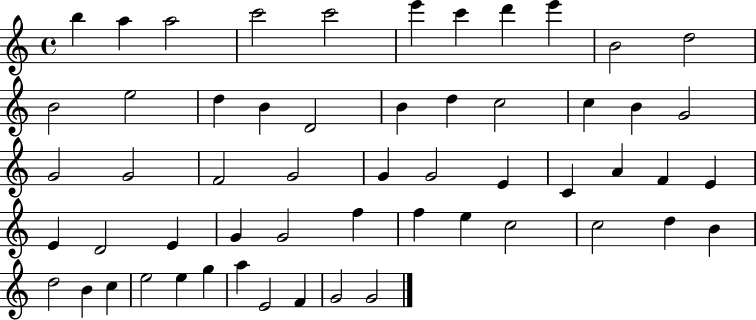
X:1
T:
M:C
L:1/8
K:C
b2 a2 a4 | c'4 c'4 | e'2 c'2 d'2 e'2 | B4 d4 |
B4 e4 | d2 B2 D4 | B2 d2 c4 | c2 B2 G4 |
G4 G4 | F4 G4 | G2 G4 E2 | C2 A2 F2 E2 |
E2 D4 E2 | G2 G4 f2 | f2 e2 c4 | c4 d2 B2 |
d4 B2 c2 | e4 e2 g2 | a2 E4 F2 | G4 G4 |]